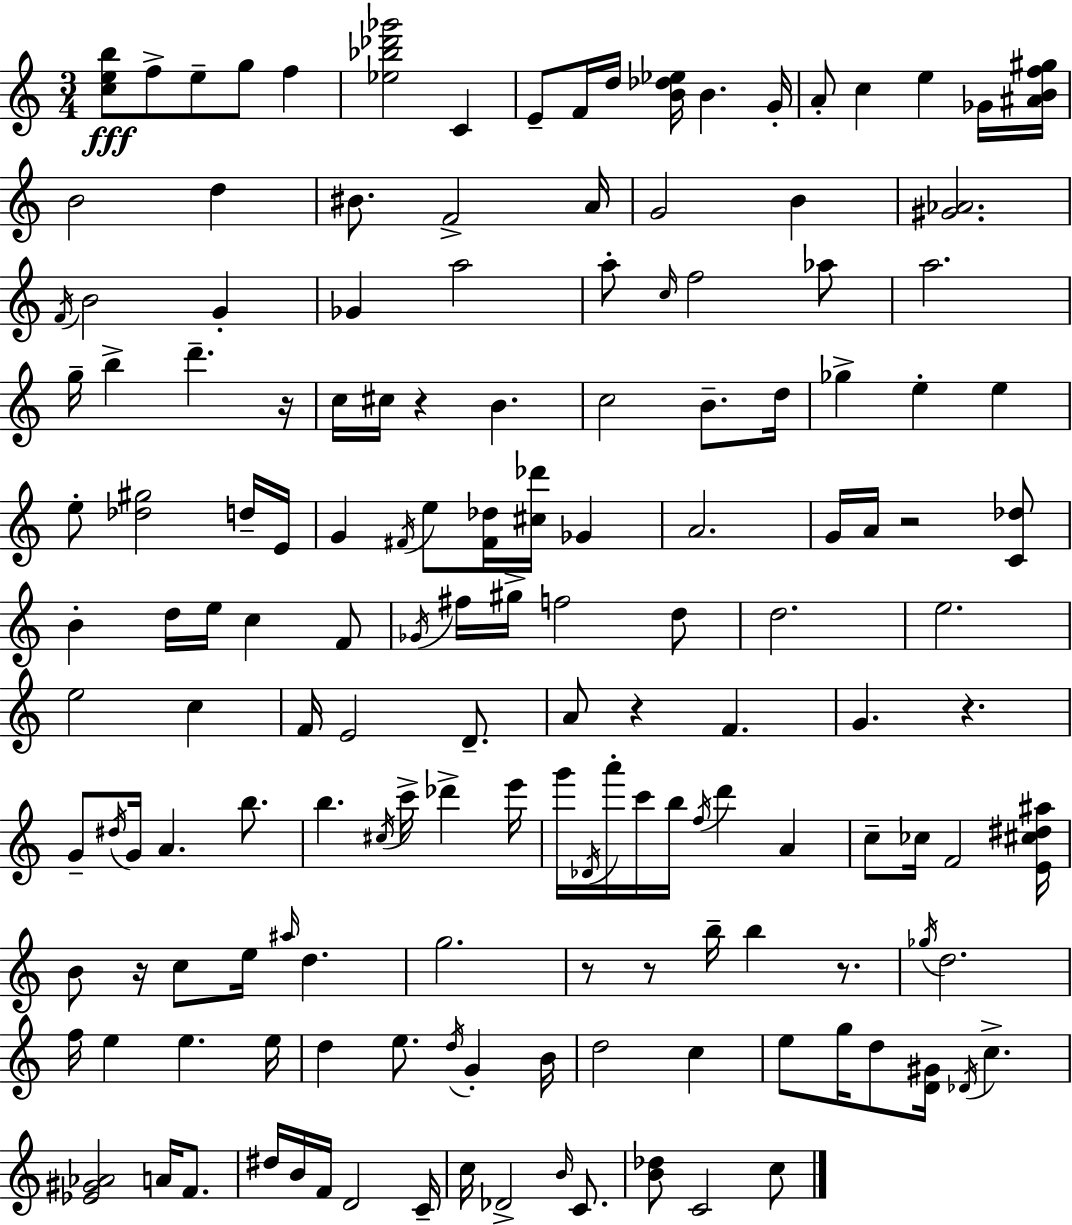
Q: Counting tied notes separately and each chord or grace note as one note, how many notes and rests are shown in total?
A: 155